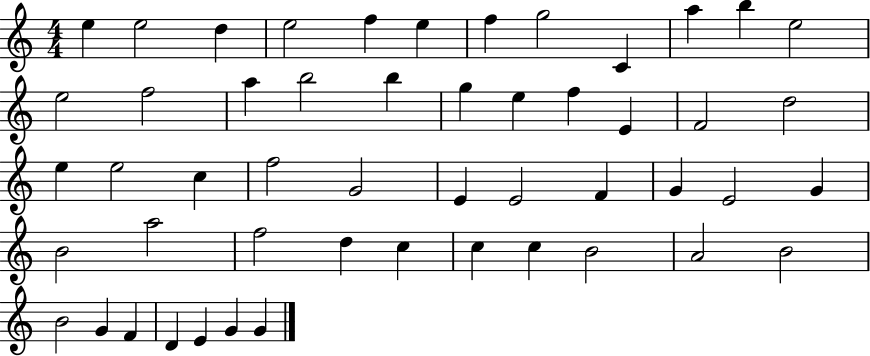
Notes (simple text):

E5/q E5/h D5/q E5/h F5/q E5/q F5/q G5/h C4/q A5/q B5/q E5/h E5/h F5/h A5/q B5/h B5/q G5/q E5/q F5/q E4/q F4/h D5/h E5/q E5/h C5/q F5/h G4/h E4/q E4/h F4/q G4/q E4/h G4/q B4/h A5/h F5/h D5/q C5/q C5/q C5/q B4/h A4/h B4/h B4/h G4/q F4/q D4/q E4/q G4/q G4/q